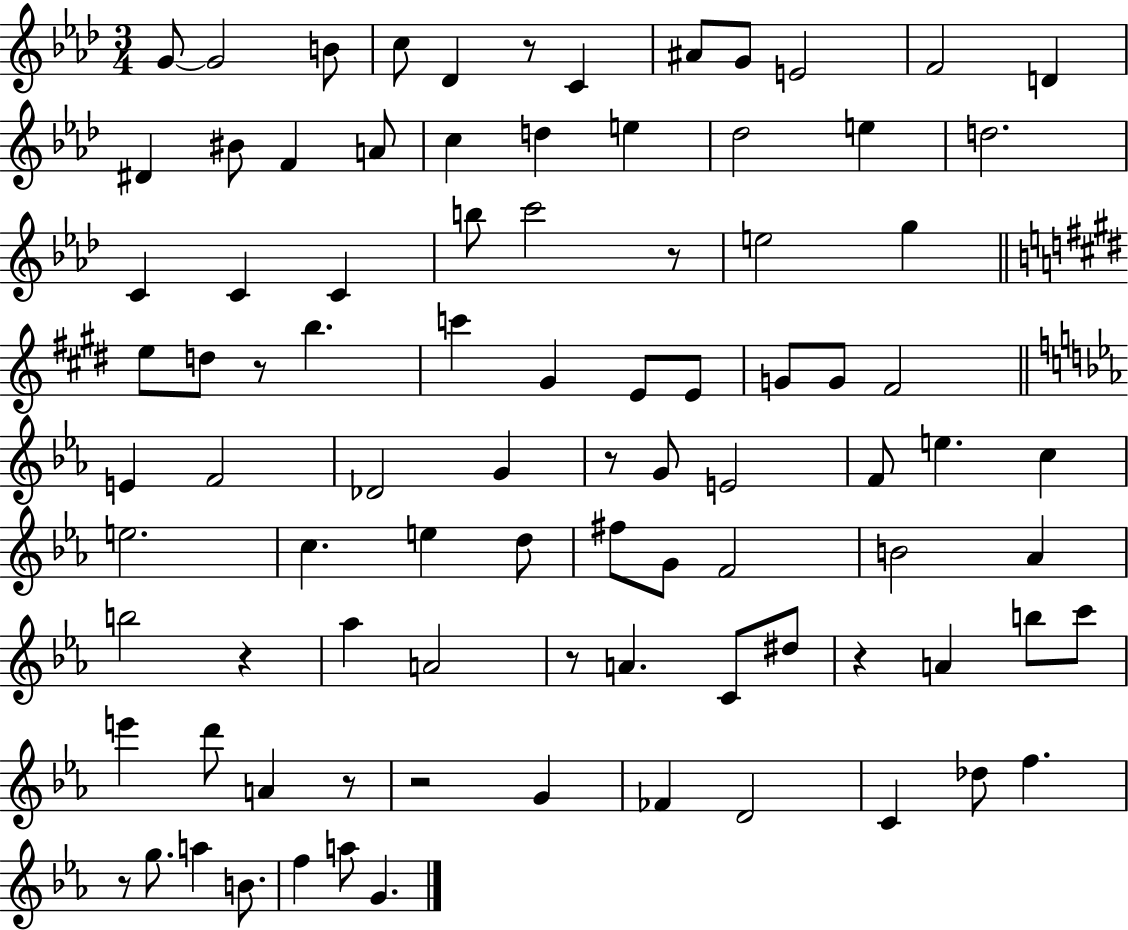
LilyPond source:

{
  \clef treble
  \numericTimeSignature
  \time 3/4
  \key aes \major
  g'8~ g'2 b'8 | c''8 des'4 r8 c'4 | ais'8 g'8 e'2 | f'2 d'4 | \break dis'4 bis'8 f'4 a'8 | c''4 d''4 e''4 | des''2 e''4 | d''2. | \break c'4 c'4 c'4 | b''8 c'''2 r8 | e''2 g''4 | \bar "||" \break \key e \major e''8 d''8 r8 b''4. | c'''4 gis'4 e'8 e'8 | g'8 g'8 fis'2 | \bar "||" \break \key c \minor e'4 f'2 | des'2 g'4 | r8 g'8 e'2 | f'8 e''4. c''4 | \break e''2. | c''4. e''4 d''8 | fis''8 g'8 f'2 | b'2 aes'4 | \break b''2 r4 | aes''4 a'2 | r8 a'4. c'8 dis''8 | r4 a'4 b''8 c'''8 | \break e'''4 d'''8 a'4 r8 | r2 g'4 | fes'4 d'2 | c'4 des''8 f''4. | \break r8 g''8. a''4 b'8. | f''4 a''8 g'4. | \bar "|."
}